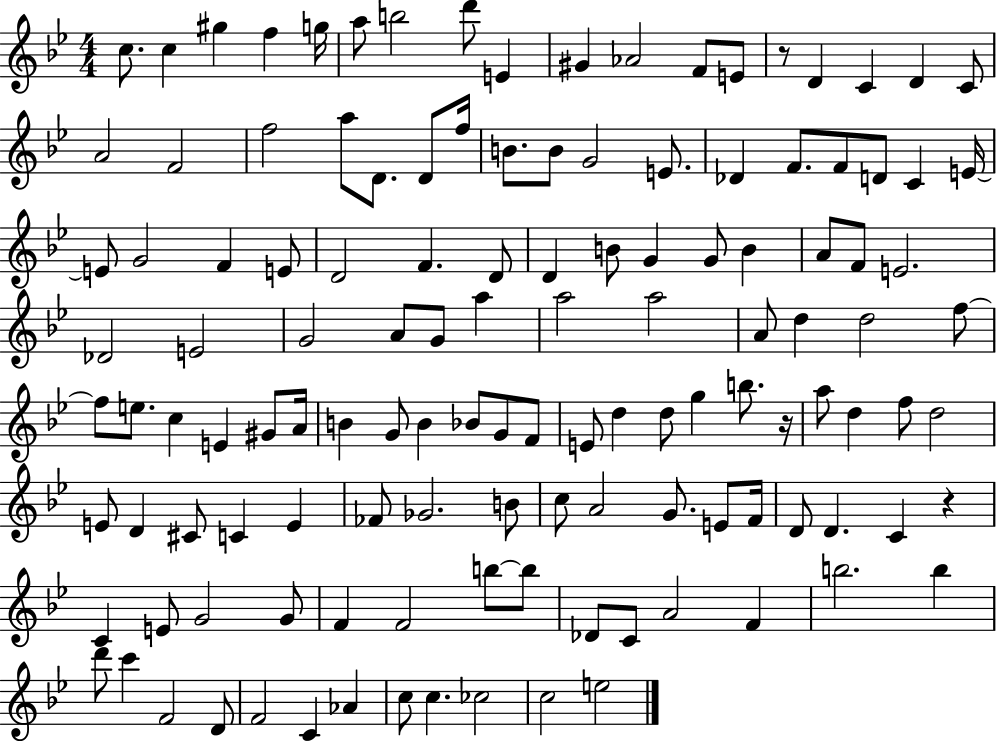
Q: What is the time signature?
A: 4/4